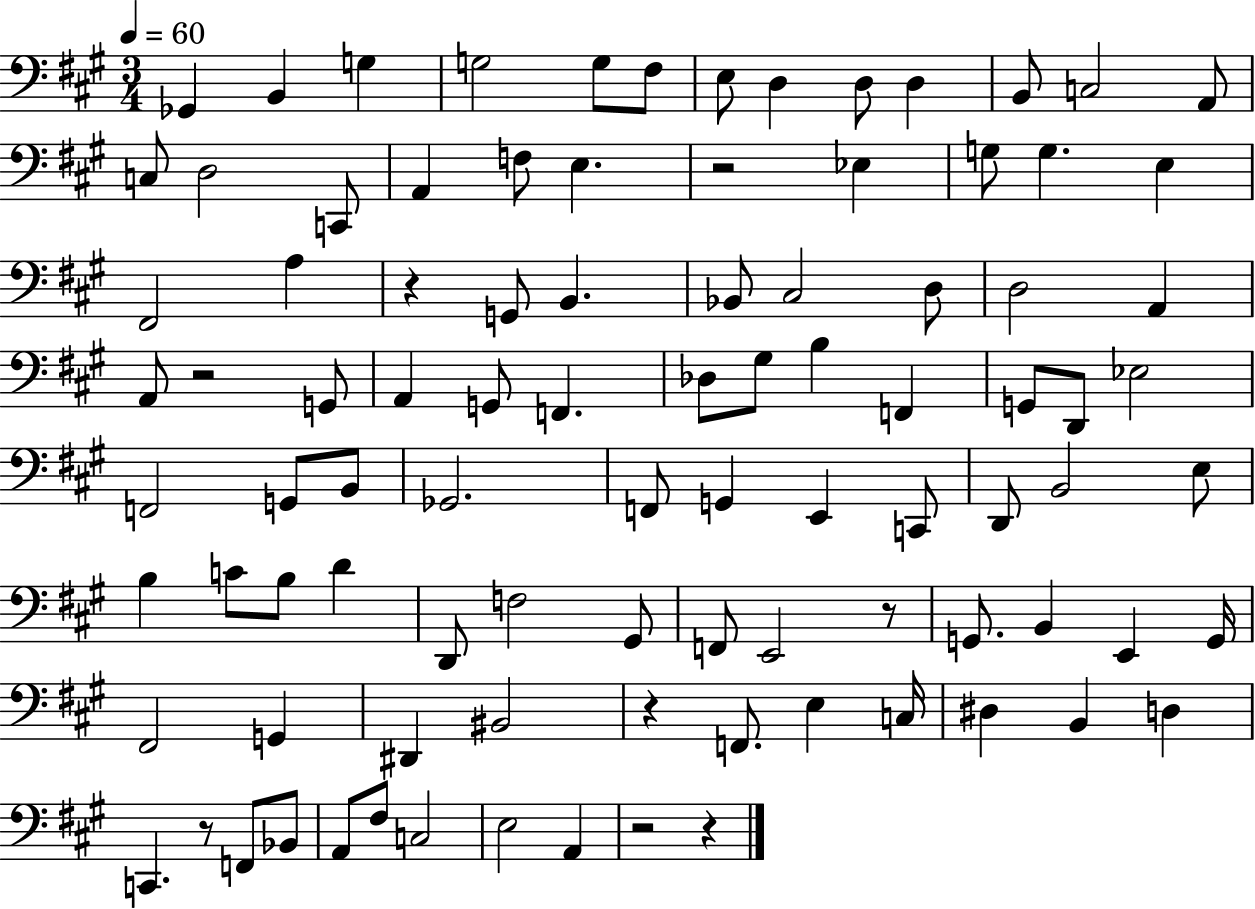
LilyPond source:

{
  \clef bass
  \numericTimeSignature
  \time 3/4
  \key a \major
  \tempo 4 = 60
  ges,4 b,4 g4 | g2 g8 fis8 | e8 d4 d8 d4 | b,8 c2 a,8 | \break c8 d2 c,8 | a,4 f8 e4. | r2 ees4 | g8 g4. e4 | \break fis,2 a4 | r4 g,8 b,4. | bes,8 cis2 d8 | d2 a,4 | \break a,8 r2 g,8 | a,4 g,8 f,4. | des8 gis8 b4 f,4 | g,8 d,8 ees2 | \break f,2 g,8 b,8 | ges,2. | f,8 g,4 e,4 c,8 | d,8 b,2 e8 | \break b4 c'8 b8 d'4 | d,8 f2 gis,8 | f,8 e,2 r8 | g,8. b,4 e,4 g,16 | \break fis,2 g,4 | dis,4 bis,2 | r4 f,8. e4 c16 | dis4 b,4 d4 | \break c,4. r8 f,8 bes,8 | a,8 fis8 c2 | e2 a,4 | r2 r4 | \break \bar "|."
}